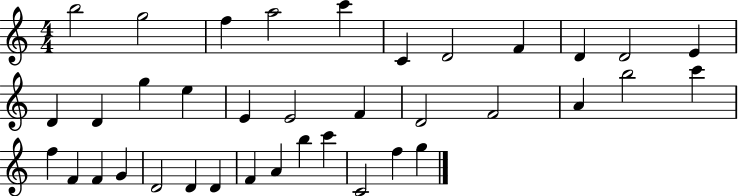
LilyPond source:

{
  \clef treble
  \numericTimeSignature
  \time 4/4
  \key c \major
  b''2 g''2 | f''4 a''2 c'''4 | c'4 d'2 f'4 | d'4 d'2 e'4 | \break d'4 d'4 g''4 e''4 | e'4 e'2 f'4 | d'2 f'2 | a'4 b''2 c'''4 | \break f''4 f'4 f'4 g'4 | d'2 d'4 d'4 | f'4 a'4 b''4 c'''4 | c'2 f''4 g''4 | \break \bar "|."
}